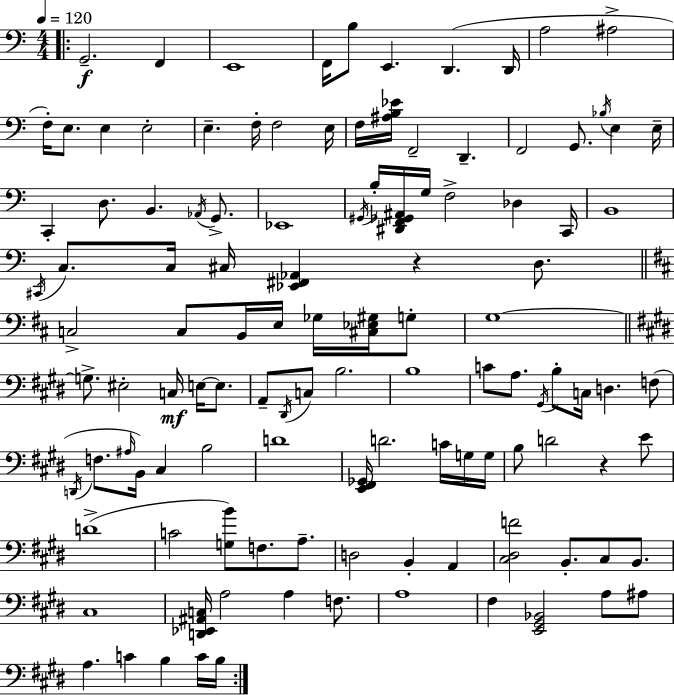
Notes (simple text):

G2/h. F2/q E2/w F2/s B3/e E2/q. D2/q. D2/s A3/h A#3/h F3/s E3/e. E3/q E3/h E3/q. F3/s F3/h E3/s F3/s [A#3,B3,Eb4]/s F2/h D2/q. F2/h G2/e. {Bb3/s} E3/q E3/s C2/q D3/e. B2/q. {Ab2/s} G2/e. Eb2/w {G#2/s} B3/s [D#2,F2,Gb2,A#2]/s G3/s F3/h Db3/q C2/s B2/w {C#2/s} C3/e. C3/s C#3/s [Eb2,F#2,Ab2]/q R/q D3/e. C3/h C3/e B2/s E3/s Gb3/s [C#3,Eb3,G#3]/s G3/e G3/w G3/e. E#3/h C3/s E3/s E3/e. A2/e {D#2/s} C3/e B3/h. B3/w C4/e A3/e. {G#2/s} B3/e C3/s D3/q. F3/e {D2/s} F3/e. {A#3/s} B2/s C#3/q B3/h D4/w [E2,F#2,Gb2]/s D4/h. C4/s G3/s G3/s B3/e D4/h R/q E4/e D4/w C4/h [G3,B4]/e F3/e. A3/e. D3/h B2/q A2/q [C#3,D#3,F4]/h B2/e. C#3/e B2/e. C#3/w [D2,Eb2,A#2,C3]/s A3/h A3/q F3/e. A3/w F#3/q [E2,G#2,Bb2]/h A3/e A#3/e A3/q. C4/q B3/q C4/s B3/s